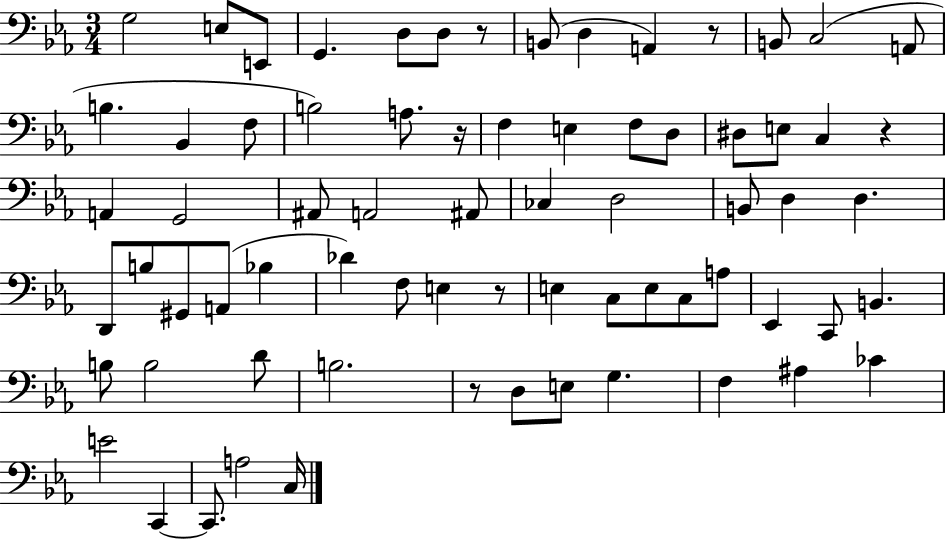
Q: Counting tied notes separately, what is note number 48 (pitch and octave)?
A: Eb2